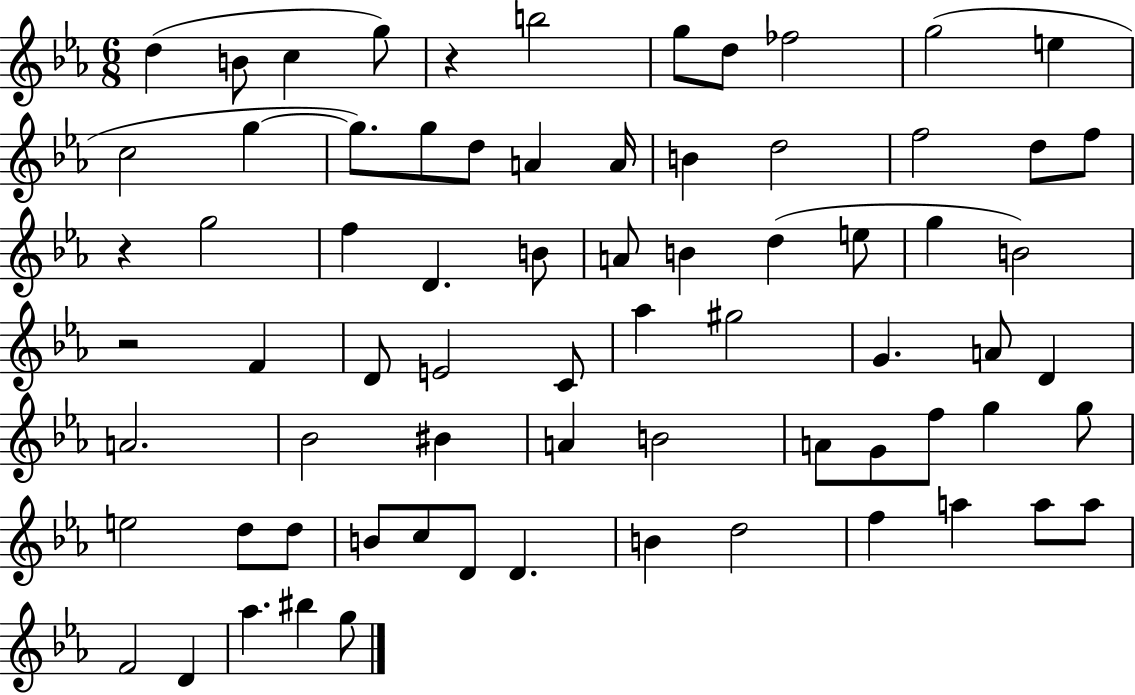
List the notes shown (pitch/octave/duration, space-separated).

D5/q B4/e C5/q G5/e R/q B5/h G5/e D5/e Fb5/h G5/h E5/q C5/h G5/q G5/e. G5/e D5/e A4/q A4/s B4/q D5/h F5/h D5/e F5/e R/q G5/h F5/q D4/q. B4/e A4/e B4/q D5/q E5/e G5/q B4/h R/h F4/q D4/e E4/h C4/e Ab5/q G#5/h G4/q. A4/e D4/q A4/h. Bb4/h B#4/q A4/q B4/h A4/e G4/e F5/e G5/q G5/e E5/h D5/e D5/e B4/e C5/e D4/e D4/q. B4/q D5/h F5/q A5/q A5/e A5/e F4/h D4/q Ab5/q. B#5/q G5/e